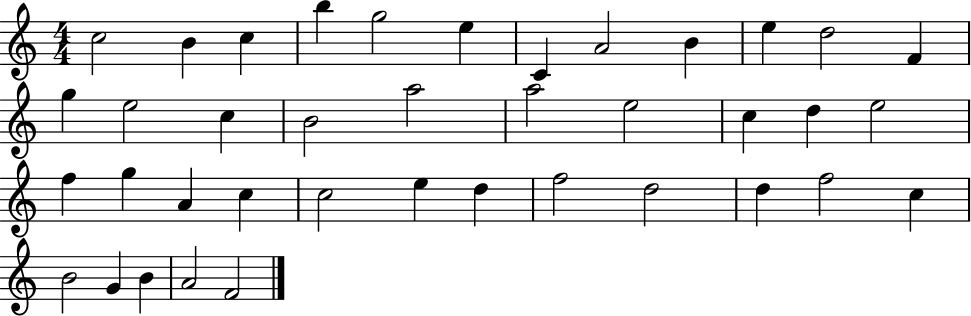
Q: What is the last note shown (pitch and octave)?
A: F4